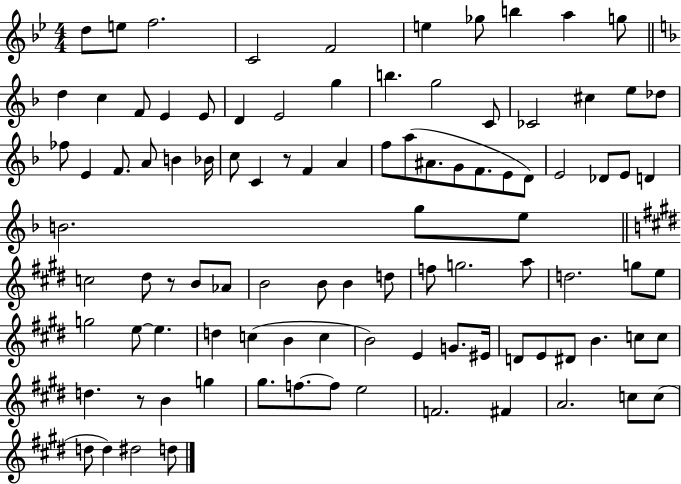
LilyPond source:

{
  \clef treble
  \numericTimeSignature
  \time 4/4
  \key bes \major
  d''8 e''8 f''2. | c'2 f'2 | e''4 ges''8 b''4 a''4 g''8 | \bar "||" \break \key d \minor d''4 c''4 f'8 e'4 e'8 | d'4 e'2 g''4 | b''4. g''2 c'8 | ces'2 cis''4 e''8 des''8 | \break fes''8 e'4 f'8. a'8 b'4 bes'16 | c''8 c'4 r8 f'4 a'4 | f''8 a''8( ais'8. g'8 f'8. e'8 d'8) | e'2 des'8 e'8 d'4 | \break b'2. g''8 e''8 | \bar "||" \break \key e \major c''2 dis''8 r8 b'8 aes'8 | b'2 b'8 b'4 d''8 | f''8 g''2. a''8 | d''2. g''8 e''8 | \break g''2 e''8~ e''4. | d''4 c''4( b'4 c''4 | b'2) e'4 g'8. eis'16 | d'8 e'8 dis'8 b'4. c''8 c''8 | \break d''4. r8 b'4 g''4 | gis''8. f''8.~ f''8 e''2 | f'2. fis'4 | a'2. c''8 c''8( | \break d''8 d''4) dis''2 d''8 | \bar "|."
}